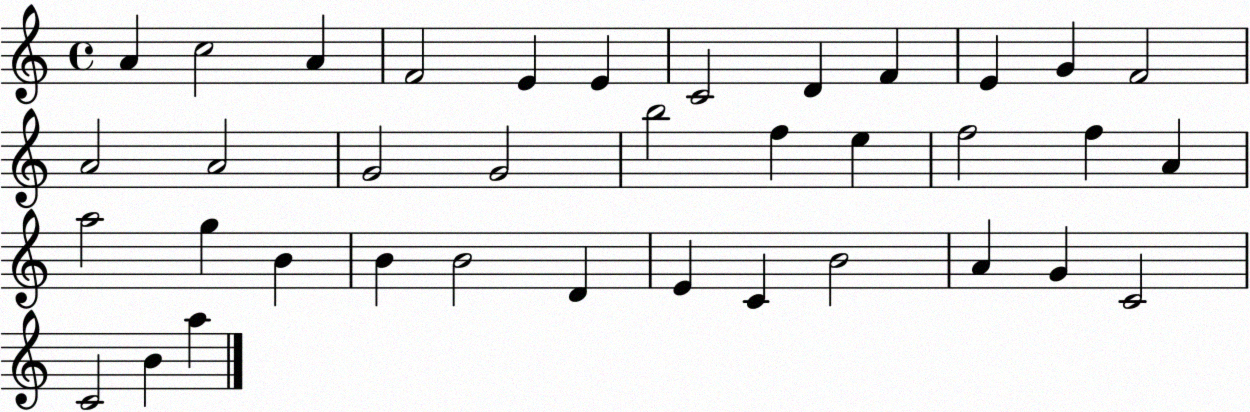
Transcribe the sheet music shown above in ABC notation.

X:1
T:
M:C
L:1/8
K:C
A2 c4 A2 | F4 E2 E2 | C4 D2 F2 | E2 G2 F4 |
A4 A4 | G4 G4 | b4 f2 e2 | f4 f2 A2 |
a4 g2 B2 | B2 B4 D2 | E2 C2 B4 | A2 G2 C4 |
C4 B2 a2 |]